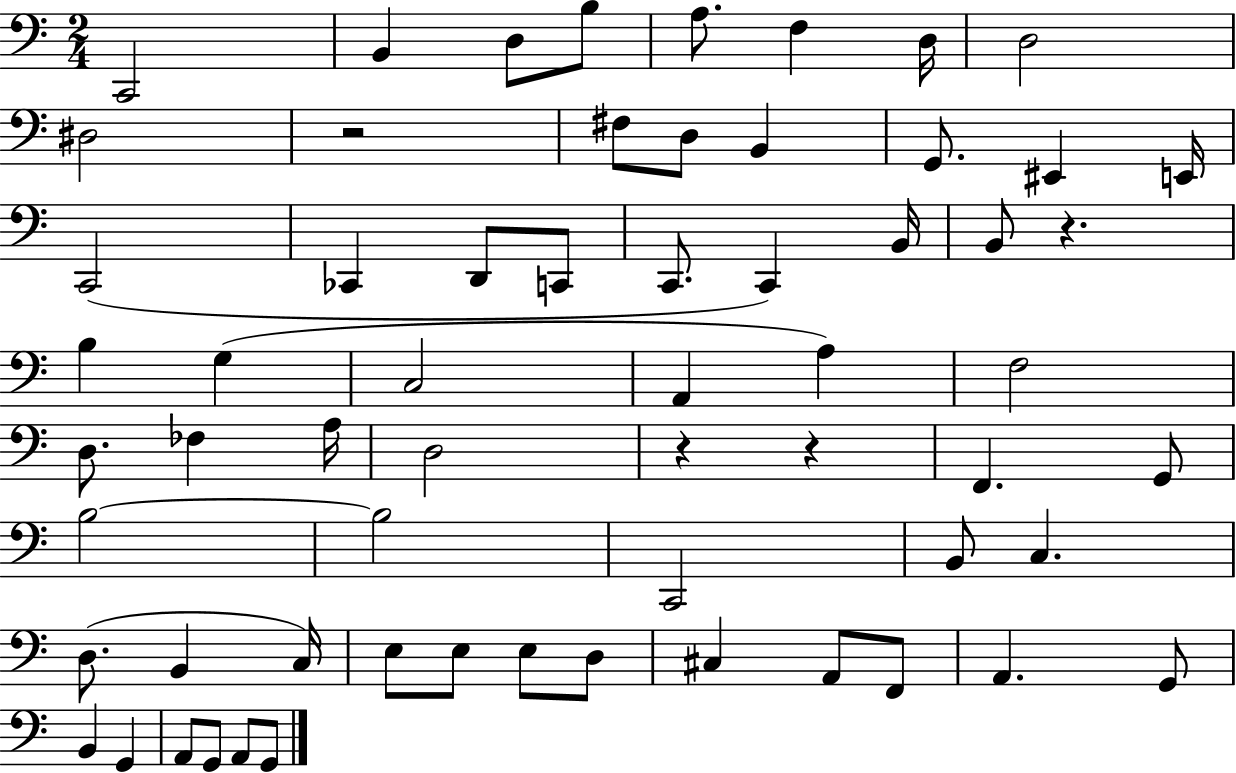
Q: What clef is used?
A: bass